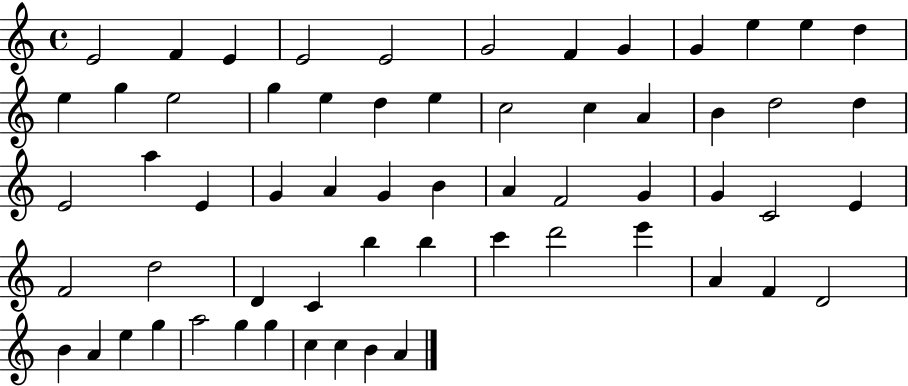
{
  \clef treble
  \time 4/4
  \defaultTimeSignature
  \key c \major
  e'2 f'4 e'4 | e'2 e'2 | g'2 f'4 g'4 | g'4 e''4 e''4 d''4 | \break e''4 g''4 e''2 | g''4 e''4 d''4 e''4 | c''2 c''4 a'4 | b'4 d''2 d''4 | \break e'2 a''4 e'4 | g'4 a'4 g'4 b'4 | a'4 f'2 g'4 | g'4 c'2 e'4 | \break f'2 d''2 | d'4 c'4 b''4 b''4 | c'''4 d'''2 e'''4 | a'4 f'4 d'2 | \break b'4 a'4 e''4 g''4 | a''2 g''4 g''4 | c''4 c''4 b'4 a'4 | \bar "|."
}